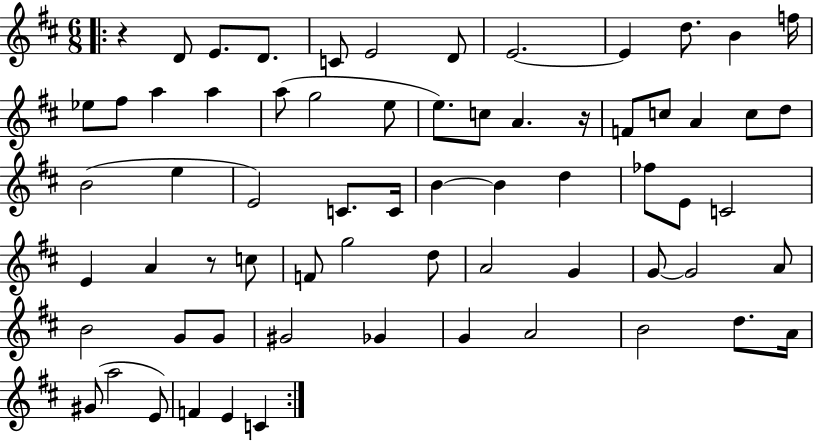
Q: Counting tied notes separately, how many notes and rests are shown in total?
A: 67